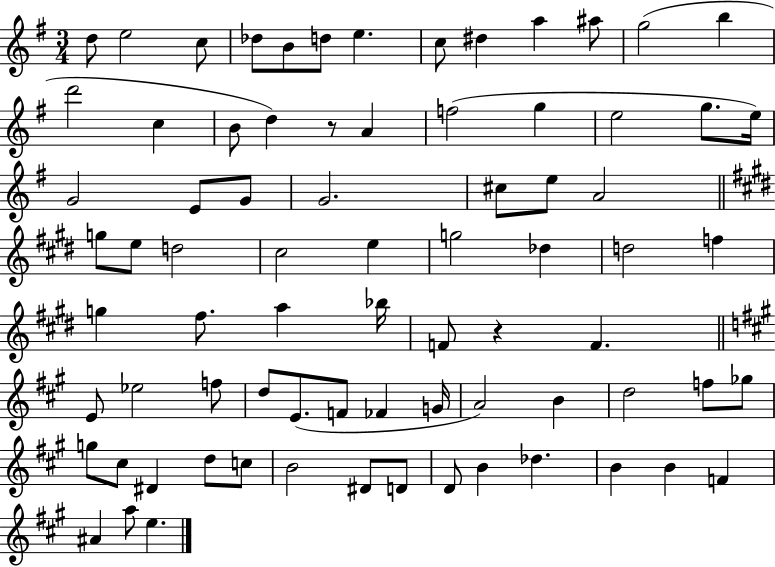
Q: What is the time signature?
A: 3/4